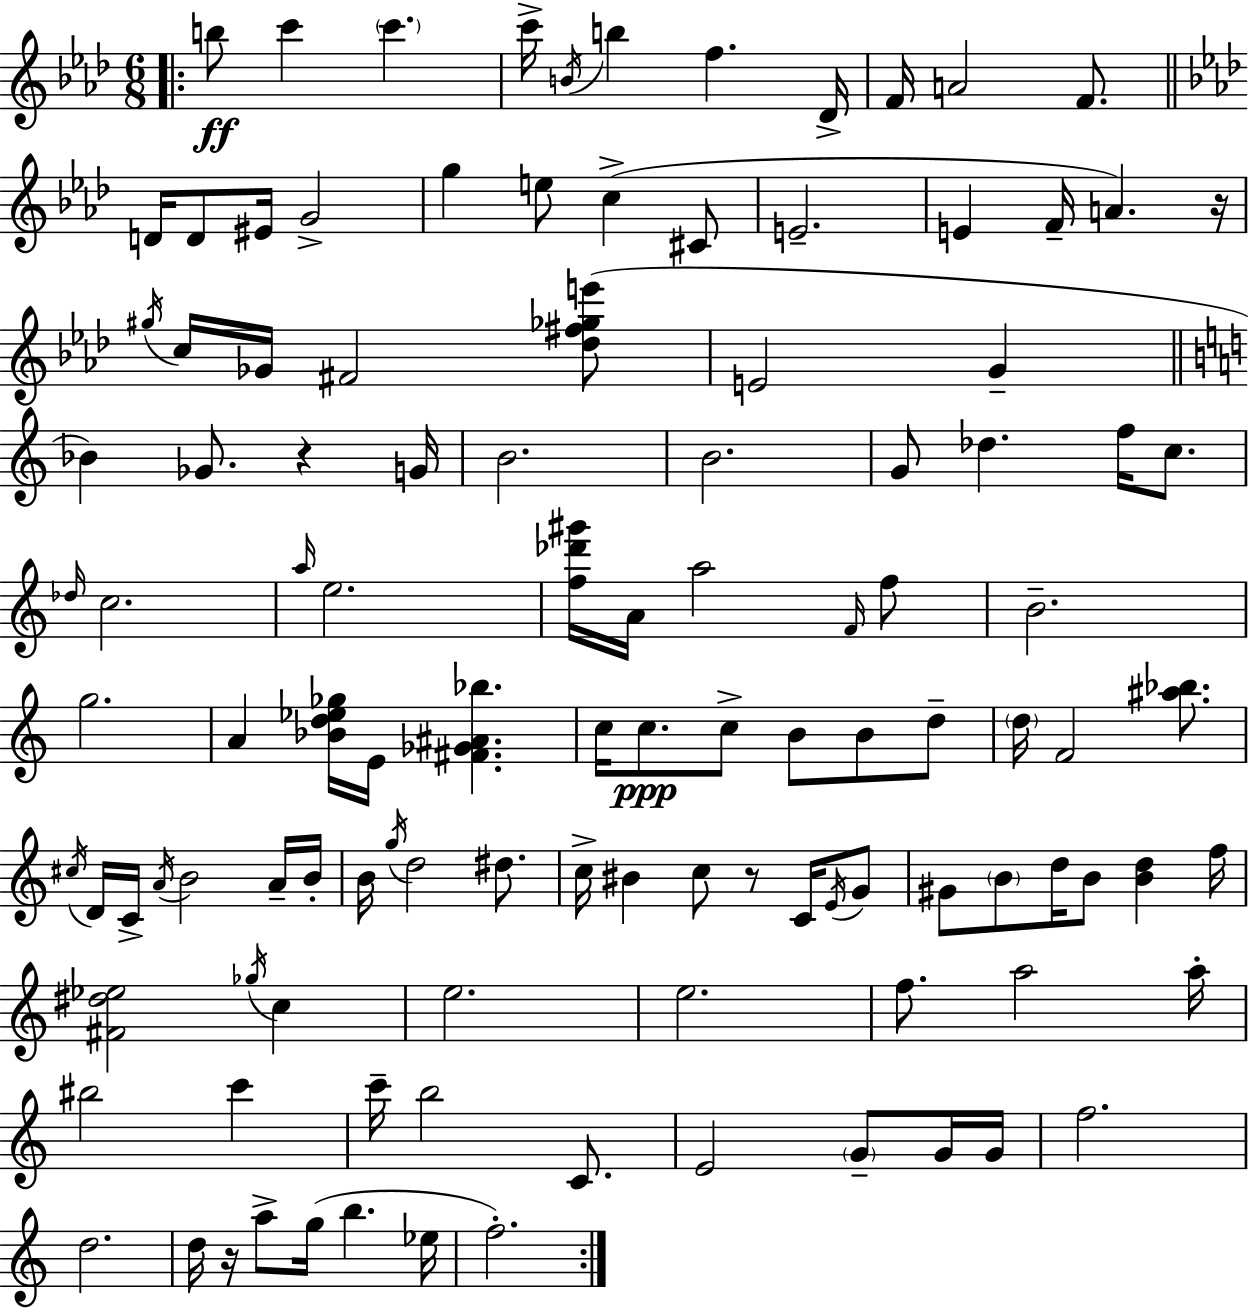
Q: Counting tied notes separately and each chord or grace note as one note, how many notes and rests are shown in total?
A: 115